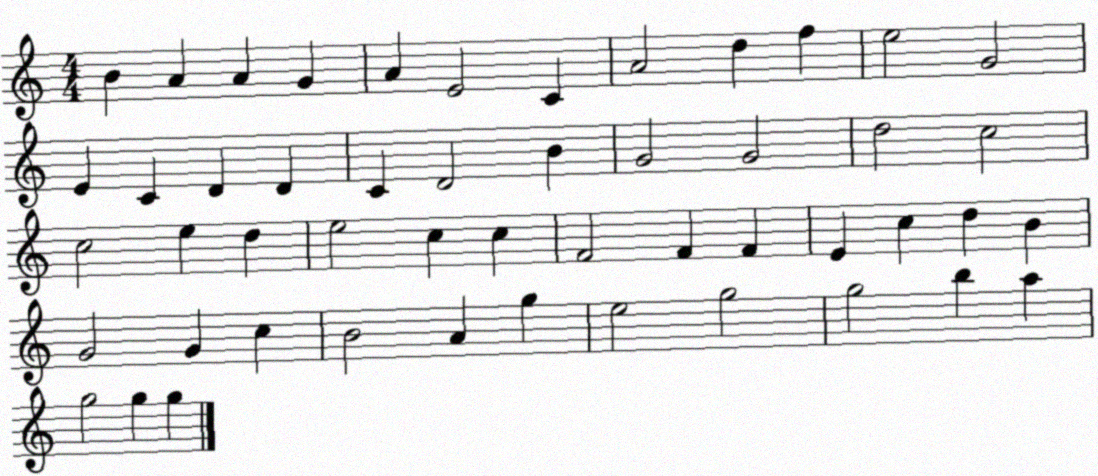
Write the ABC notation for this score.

X:1
T:
M:4/4
L:1/8
K:C
B2 A2 A2 G2 | A2 E4 C2 | A4 d2 f2 | e4 G4 |
E2 C2 D2 D2 | C2 D4 B2 | G4 G4 | d4 c4 |
c4 e2 d2 | e4 c2 c2 | F4 F2 F2 | E2 c2 d2 B2 |
G4 G2 c2 | B4 A2 g2 | e4 g4 | g4 b2 a2 |
g4 g2 g2 |]